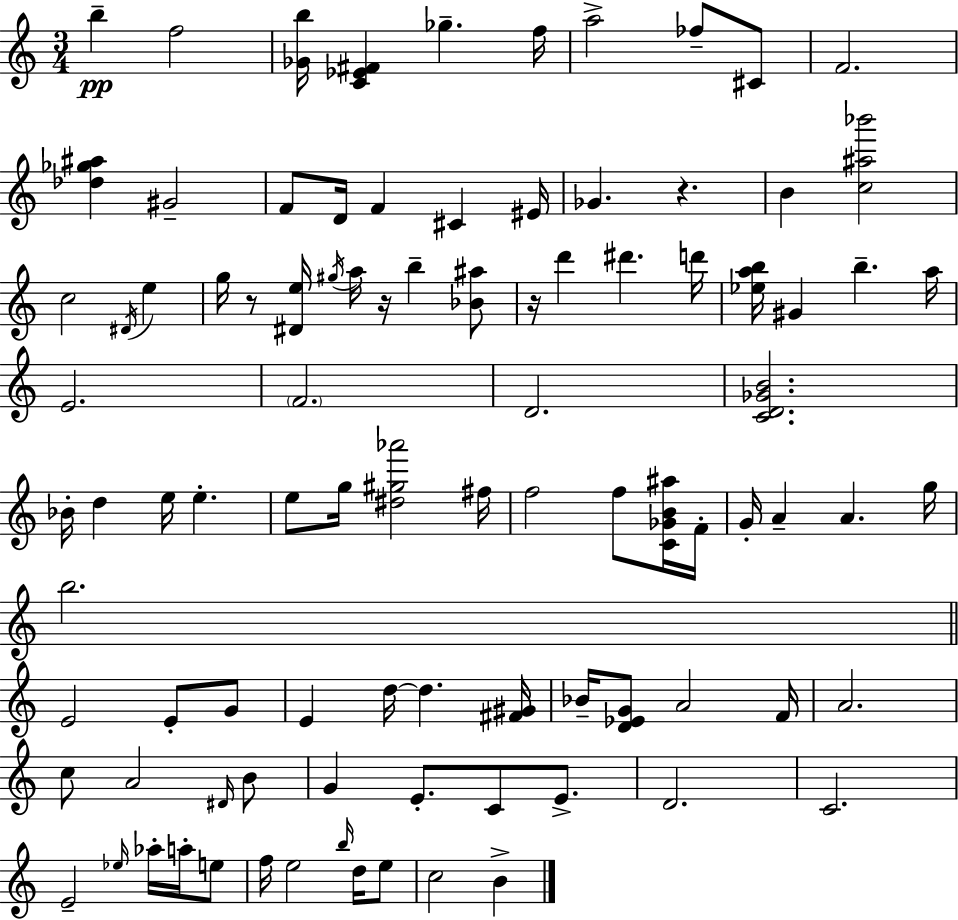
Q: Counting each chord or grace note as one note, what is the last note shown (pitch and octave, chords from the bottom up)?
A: B4